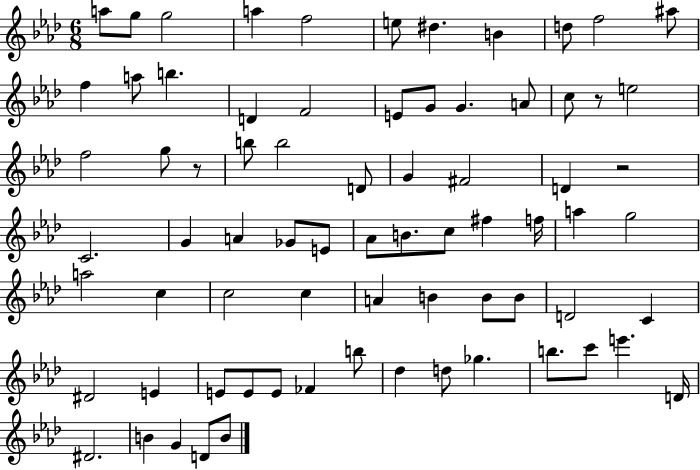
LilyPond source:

{
  \clef treble
  \numericTimeSignature
  \time 6/8
  \key aes \major
  a''8 g''8 g''2 | a''4 f''2 | e''8 dis''4. b'4 | d''8 f''2 ais''8 | \break f''4 a''8 b''4. | d'4 f'2 | e'8 g'8 g'4. a'8 | c''8 r8 e''2 | \break f''2 g''8 r8 | b''8 b''2 d'8 | g'4 fis'2 | d'4 r2 | \break c'2. | g'4 a'4 ges'8 e'8 | aes'8 b'8. c''8 fis''4 f''16 | a''4 g''2 | \break a''2 c''4 | c''2 c''4 | a'4 b'4 b'8 b'8 | d'2 c'4 | \break dis'2 e'4 | e'8 e'8 e'8 fes'4 b''8 | des''4 d''8 ges''4. | b''8. c'''8 e'''4. d'16 | \break dis'2. | b'4 g'4 d'8 b'8 | \bar "|."
}